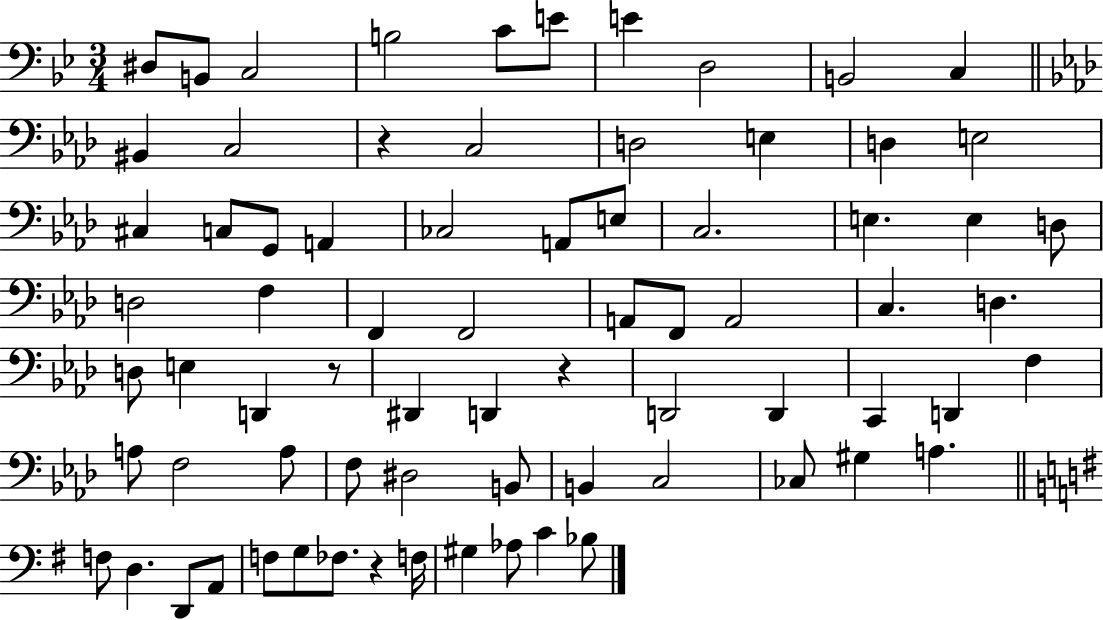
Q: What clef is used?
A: bass